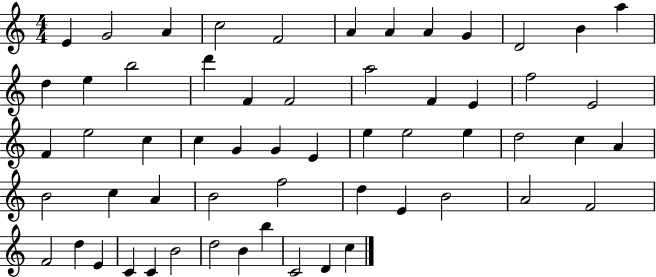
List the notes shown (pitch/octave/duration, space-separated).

E4/q G4/h A4/q C5/h F4/h A4/q A4/q A4/q G4/q D4/h B4/q A5/q D5/q E5/q B5/h D6/q F4/q F4/h A5/h F4/q E4/q F5/h E4/h F4/q E5/h C5/q C5/q G4/q G4/q E4/q E5/q E5/h E5/q D5/h C5/q A4/q B4/h C5/q A4/q B4/h F5/h D5/q E4/q B4/h A4/h F4/h F4/h D5/q E4/q C4/q C4/q B4/h D5/h B4/q B5/q C4/h D4/q C5/q